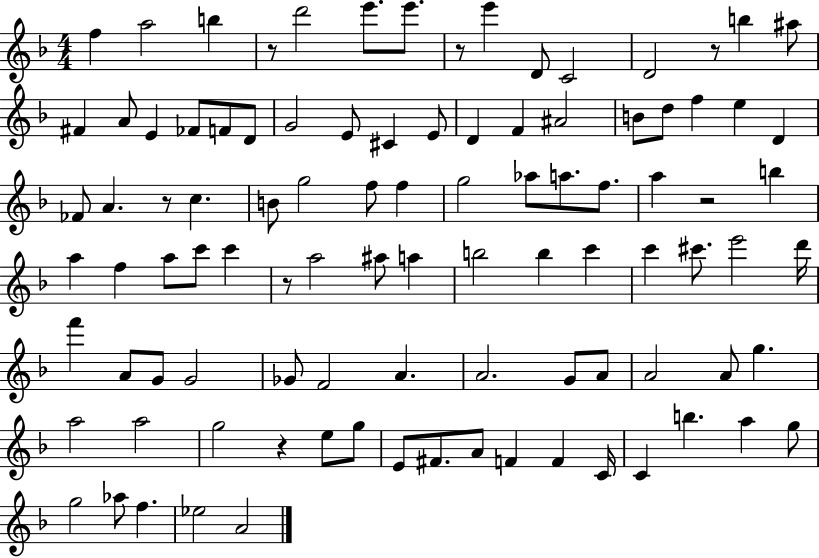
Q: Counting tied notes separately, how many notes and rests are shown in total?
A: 98